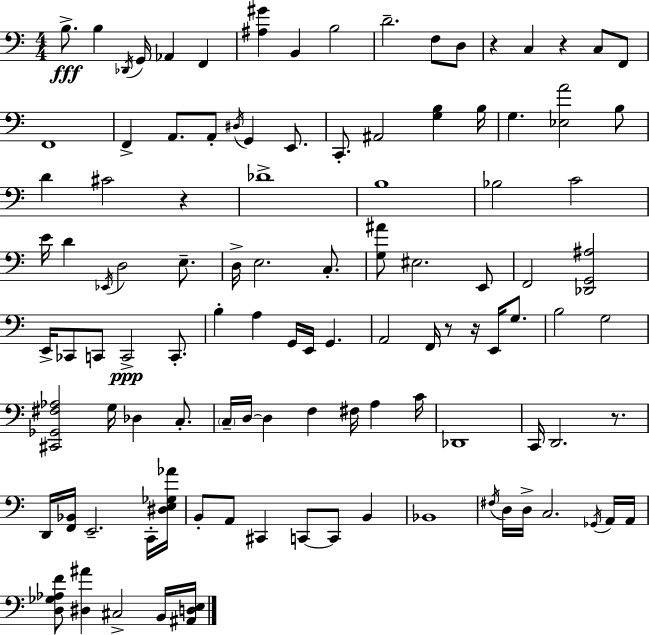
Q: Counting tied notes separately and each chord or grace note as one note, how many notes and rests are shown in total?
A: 108